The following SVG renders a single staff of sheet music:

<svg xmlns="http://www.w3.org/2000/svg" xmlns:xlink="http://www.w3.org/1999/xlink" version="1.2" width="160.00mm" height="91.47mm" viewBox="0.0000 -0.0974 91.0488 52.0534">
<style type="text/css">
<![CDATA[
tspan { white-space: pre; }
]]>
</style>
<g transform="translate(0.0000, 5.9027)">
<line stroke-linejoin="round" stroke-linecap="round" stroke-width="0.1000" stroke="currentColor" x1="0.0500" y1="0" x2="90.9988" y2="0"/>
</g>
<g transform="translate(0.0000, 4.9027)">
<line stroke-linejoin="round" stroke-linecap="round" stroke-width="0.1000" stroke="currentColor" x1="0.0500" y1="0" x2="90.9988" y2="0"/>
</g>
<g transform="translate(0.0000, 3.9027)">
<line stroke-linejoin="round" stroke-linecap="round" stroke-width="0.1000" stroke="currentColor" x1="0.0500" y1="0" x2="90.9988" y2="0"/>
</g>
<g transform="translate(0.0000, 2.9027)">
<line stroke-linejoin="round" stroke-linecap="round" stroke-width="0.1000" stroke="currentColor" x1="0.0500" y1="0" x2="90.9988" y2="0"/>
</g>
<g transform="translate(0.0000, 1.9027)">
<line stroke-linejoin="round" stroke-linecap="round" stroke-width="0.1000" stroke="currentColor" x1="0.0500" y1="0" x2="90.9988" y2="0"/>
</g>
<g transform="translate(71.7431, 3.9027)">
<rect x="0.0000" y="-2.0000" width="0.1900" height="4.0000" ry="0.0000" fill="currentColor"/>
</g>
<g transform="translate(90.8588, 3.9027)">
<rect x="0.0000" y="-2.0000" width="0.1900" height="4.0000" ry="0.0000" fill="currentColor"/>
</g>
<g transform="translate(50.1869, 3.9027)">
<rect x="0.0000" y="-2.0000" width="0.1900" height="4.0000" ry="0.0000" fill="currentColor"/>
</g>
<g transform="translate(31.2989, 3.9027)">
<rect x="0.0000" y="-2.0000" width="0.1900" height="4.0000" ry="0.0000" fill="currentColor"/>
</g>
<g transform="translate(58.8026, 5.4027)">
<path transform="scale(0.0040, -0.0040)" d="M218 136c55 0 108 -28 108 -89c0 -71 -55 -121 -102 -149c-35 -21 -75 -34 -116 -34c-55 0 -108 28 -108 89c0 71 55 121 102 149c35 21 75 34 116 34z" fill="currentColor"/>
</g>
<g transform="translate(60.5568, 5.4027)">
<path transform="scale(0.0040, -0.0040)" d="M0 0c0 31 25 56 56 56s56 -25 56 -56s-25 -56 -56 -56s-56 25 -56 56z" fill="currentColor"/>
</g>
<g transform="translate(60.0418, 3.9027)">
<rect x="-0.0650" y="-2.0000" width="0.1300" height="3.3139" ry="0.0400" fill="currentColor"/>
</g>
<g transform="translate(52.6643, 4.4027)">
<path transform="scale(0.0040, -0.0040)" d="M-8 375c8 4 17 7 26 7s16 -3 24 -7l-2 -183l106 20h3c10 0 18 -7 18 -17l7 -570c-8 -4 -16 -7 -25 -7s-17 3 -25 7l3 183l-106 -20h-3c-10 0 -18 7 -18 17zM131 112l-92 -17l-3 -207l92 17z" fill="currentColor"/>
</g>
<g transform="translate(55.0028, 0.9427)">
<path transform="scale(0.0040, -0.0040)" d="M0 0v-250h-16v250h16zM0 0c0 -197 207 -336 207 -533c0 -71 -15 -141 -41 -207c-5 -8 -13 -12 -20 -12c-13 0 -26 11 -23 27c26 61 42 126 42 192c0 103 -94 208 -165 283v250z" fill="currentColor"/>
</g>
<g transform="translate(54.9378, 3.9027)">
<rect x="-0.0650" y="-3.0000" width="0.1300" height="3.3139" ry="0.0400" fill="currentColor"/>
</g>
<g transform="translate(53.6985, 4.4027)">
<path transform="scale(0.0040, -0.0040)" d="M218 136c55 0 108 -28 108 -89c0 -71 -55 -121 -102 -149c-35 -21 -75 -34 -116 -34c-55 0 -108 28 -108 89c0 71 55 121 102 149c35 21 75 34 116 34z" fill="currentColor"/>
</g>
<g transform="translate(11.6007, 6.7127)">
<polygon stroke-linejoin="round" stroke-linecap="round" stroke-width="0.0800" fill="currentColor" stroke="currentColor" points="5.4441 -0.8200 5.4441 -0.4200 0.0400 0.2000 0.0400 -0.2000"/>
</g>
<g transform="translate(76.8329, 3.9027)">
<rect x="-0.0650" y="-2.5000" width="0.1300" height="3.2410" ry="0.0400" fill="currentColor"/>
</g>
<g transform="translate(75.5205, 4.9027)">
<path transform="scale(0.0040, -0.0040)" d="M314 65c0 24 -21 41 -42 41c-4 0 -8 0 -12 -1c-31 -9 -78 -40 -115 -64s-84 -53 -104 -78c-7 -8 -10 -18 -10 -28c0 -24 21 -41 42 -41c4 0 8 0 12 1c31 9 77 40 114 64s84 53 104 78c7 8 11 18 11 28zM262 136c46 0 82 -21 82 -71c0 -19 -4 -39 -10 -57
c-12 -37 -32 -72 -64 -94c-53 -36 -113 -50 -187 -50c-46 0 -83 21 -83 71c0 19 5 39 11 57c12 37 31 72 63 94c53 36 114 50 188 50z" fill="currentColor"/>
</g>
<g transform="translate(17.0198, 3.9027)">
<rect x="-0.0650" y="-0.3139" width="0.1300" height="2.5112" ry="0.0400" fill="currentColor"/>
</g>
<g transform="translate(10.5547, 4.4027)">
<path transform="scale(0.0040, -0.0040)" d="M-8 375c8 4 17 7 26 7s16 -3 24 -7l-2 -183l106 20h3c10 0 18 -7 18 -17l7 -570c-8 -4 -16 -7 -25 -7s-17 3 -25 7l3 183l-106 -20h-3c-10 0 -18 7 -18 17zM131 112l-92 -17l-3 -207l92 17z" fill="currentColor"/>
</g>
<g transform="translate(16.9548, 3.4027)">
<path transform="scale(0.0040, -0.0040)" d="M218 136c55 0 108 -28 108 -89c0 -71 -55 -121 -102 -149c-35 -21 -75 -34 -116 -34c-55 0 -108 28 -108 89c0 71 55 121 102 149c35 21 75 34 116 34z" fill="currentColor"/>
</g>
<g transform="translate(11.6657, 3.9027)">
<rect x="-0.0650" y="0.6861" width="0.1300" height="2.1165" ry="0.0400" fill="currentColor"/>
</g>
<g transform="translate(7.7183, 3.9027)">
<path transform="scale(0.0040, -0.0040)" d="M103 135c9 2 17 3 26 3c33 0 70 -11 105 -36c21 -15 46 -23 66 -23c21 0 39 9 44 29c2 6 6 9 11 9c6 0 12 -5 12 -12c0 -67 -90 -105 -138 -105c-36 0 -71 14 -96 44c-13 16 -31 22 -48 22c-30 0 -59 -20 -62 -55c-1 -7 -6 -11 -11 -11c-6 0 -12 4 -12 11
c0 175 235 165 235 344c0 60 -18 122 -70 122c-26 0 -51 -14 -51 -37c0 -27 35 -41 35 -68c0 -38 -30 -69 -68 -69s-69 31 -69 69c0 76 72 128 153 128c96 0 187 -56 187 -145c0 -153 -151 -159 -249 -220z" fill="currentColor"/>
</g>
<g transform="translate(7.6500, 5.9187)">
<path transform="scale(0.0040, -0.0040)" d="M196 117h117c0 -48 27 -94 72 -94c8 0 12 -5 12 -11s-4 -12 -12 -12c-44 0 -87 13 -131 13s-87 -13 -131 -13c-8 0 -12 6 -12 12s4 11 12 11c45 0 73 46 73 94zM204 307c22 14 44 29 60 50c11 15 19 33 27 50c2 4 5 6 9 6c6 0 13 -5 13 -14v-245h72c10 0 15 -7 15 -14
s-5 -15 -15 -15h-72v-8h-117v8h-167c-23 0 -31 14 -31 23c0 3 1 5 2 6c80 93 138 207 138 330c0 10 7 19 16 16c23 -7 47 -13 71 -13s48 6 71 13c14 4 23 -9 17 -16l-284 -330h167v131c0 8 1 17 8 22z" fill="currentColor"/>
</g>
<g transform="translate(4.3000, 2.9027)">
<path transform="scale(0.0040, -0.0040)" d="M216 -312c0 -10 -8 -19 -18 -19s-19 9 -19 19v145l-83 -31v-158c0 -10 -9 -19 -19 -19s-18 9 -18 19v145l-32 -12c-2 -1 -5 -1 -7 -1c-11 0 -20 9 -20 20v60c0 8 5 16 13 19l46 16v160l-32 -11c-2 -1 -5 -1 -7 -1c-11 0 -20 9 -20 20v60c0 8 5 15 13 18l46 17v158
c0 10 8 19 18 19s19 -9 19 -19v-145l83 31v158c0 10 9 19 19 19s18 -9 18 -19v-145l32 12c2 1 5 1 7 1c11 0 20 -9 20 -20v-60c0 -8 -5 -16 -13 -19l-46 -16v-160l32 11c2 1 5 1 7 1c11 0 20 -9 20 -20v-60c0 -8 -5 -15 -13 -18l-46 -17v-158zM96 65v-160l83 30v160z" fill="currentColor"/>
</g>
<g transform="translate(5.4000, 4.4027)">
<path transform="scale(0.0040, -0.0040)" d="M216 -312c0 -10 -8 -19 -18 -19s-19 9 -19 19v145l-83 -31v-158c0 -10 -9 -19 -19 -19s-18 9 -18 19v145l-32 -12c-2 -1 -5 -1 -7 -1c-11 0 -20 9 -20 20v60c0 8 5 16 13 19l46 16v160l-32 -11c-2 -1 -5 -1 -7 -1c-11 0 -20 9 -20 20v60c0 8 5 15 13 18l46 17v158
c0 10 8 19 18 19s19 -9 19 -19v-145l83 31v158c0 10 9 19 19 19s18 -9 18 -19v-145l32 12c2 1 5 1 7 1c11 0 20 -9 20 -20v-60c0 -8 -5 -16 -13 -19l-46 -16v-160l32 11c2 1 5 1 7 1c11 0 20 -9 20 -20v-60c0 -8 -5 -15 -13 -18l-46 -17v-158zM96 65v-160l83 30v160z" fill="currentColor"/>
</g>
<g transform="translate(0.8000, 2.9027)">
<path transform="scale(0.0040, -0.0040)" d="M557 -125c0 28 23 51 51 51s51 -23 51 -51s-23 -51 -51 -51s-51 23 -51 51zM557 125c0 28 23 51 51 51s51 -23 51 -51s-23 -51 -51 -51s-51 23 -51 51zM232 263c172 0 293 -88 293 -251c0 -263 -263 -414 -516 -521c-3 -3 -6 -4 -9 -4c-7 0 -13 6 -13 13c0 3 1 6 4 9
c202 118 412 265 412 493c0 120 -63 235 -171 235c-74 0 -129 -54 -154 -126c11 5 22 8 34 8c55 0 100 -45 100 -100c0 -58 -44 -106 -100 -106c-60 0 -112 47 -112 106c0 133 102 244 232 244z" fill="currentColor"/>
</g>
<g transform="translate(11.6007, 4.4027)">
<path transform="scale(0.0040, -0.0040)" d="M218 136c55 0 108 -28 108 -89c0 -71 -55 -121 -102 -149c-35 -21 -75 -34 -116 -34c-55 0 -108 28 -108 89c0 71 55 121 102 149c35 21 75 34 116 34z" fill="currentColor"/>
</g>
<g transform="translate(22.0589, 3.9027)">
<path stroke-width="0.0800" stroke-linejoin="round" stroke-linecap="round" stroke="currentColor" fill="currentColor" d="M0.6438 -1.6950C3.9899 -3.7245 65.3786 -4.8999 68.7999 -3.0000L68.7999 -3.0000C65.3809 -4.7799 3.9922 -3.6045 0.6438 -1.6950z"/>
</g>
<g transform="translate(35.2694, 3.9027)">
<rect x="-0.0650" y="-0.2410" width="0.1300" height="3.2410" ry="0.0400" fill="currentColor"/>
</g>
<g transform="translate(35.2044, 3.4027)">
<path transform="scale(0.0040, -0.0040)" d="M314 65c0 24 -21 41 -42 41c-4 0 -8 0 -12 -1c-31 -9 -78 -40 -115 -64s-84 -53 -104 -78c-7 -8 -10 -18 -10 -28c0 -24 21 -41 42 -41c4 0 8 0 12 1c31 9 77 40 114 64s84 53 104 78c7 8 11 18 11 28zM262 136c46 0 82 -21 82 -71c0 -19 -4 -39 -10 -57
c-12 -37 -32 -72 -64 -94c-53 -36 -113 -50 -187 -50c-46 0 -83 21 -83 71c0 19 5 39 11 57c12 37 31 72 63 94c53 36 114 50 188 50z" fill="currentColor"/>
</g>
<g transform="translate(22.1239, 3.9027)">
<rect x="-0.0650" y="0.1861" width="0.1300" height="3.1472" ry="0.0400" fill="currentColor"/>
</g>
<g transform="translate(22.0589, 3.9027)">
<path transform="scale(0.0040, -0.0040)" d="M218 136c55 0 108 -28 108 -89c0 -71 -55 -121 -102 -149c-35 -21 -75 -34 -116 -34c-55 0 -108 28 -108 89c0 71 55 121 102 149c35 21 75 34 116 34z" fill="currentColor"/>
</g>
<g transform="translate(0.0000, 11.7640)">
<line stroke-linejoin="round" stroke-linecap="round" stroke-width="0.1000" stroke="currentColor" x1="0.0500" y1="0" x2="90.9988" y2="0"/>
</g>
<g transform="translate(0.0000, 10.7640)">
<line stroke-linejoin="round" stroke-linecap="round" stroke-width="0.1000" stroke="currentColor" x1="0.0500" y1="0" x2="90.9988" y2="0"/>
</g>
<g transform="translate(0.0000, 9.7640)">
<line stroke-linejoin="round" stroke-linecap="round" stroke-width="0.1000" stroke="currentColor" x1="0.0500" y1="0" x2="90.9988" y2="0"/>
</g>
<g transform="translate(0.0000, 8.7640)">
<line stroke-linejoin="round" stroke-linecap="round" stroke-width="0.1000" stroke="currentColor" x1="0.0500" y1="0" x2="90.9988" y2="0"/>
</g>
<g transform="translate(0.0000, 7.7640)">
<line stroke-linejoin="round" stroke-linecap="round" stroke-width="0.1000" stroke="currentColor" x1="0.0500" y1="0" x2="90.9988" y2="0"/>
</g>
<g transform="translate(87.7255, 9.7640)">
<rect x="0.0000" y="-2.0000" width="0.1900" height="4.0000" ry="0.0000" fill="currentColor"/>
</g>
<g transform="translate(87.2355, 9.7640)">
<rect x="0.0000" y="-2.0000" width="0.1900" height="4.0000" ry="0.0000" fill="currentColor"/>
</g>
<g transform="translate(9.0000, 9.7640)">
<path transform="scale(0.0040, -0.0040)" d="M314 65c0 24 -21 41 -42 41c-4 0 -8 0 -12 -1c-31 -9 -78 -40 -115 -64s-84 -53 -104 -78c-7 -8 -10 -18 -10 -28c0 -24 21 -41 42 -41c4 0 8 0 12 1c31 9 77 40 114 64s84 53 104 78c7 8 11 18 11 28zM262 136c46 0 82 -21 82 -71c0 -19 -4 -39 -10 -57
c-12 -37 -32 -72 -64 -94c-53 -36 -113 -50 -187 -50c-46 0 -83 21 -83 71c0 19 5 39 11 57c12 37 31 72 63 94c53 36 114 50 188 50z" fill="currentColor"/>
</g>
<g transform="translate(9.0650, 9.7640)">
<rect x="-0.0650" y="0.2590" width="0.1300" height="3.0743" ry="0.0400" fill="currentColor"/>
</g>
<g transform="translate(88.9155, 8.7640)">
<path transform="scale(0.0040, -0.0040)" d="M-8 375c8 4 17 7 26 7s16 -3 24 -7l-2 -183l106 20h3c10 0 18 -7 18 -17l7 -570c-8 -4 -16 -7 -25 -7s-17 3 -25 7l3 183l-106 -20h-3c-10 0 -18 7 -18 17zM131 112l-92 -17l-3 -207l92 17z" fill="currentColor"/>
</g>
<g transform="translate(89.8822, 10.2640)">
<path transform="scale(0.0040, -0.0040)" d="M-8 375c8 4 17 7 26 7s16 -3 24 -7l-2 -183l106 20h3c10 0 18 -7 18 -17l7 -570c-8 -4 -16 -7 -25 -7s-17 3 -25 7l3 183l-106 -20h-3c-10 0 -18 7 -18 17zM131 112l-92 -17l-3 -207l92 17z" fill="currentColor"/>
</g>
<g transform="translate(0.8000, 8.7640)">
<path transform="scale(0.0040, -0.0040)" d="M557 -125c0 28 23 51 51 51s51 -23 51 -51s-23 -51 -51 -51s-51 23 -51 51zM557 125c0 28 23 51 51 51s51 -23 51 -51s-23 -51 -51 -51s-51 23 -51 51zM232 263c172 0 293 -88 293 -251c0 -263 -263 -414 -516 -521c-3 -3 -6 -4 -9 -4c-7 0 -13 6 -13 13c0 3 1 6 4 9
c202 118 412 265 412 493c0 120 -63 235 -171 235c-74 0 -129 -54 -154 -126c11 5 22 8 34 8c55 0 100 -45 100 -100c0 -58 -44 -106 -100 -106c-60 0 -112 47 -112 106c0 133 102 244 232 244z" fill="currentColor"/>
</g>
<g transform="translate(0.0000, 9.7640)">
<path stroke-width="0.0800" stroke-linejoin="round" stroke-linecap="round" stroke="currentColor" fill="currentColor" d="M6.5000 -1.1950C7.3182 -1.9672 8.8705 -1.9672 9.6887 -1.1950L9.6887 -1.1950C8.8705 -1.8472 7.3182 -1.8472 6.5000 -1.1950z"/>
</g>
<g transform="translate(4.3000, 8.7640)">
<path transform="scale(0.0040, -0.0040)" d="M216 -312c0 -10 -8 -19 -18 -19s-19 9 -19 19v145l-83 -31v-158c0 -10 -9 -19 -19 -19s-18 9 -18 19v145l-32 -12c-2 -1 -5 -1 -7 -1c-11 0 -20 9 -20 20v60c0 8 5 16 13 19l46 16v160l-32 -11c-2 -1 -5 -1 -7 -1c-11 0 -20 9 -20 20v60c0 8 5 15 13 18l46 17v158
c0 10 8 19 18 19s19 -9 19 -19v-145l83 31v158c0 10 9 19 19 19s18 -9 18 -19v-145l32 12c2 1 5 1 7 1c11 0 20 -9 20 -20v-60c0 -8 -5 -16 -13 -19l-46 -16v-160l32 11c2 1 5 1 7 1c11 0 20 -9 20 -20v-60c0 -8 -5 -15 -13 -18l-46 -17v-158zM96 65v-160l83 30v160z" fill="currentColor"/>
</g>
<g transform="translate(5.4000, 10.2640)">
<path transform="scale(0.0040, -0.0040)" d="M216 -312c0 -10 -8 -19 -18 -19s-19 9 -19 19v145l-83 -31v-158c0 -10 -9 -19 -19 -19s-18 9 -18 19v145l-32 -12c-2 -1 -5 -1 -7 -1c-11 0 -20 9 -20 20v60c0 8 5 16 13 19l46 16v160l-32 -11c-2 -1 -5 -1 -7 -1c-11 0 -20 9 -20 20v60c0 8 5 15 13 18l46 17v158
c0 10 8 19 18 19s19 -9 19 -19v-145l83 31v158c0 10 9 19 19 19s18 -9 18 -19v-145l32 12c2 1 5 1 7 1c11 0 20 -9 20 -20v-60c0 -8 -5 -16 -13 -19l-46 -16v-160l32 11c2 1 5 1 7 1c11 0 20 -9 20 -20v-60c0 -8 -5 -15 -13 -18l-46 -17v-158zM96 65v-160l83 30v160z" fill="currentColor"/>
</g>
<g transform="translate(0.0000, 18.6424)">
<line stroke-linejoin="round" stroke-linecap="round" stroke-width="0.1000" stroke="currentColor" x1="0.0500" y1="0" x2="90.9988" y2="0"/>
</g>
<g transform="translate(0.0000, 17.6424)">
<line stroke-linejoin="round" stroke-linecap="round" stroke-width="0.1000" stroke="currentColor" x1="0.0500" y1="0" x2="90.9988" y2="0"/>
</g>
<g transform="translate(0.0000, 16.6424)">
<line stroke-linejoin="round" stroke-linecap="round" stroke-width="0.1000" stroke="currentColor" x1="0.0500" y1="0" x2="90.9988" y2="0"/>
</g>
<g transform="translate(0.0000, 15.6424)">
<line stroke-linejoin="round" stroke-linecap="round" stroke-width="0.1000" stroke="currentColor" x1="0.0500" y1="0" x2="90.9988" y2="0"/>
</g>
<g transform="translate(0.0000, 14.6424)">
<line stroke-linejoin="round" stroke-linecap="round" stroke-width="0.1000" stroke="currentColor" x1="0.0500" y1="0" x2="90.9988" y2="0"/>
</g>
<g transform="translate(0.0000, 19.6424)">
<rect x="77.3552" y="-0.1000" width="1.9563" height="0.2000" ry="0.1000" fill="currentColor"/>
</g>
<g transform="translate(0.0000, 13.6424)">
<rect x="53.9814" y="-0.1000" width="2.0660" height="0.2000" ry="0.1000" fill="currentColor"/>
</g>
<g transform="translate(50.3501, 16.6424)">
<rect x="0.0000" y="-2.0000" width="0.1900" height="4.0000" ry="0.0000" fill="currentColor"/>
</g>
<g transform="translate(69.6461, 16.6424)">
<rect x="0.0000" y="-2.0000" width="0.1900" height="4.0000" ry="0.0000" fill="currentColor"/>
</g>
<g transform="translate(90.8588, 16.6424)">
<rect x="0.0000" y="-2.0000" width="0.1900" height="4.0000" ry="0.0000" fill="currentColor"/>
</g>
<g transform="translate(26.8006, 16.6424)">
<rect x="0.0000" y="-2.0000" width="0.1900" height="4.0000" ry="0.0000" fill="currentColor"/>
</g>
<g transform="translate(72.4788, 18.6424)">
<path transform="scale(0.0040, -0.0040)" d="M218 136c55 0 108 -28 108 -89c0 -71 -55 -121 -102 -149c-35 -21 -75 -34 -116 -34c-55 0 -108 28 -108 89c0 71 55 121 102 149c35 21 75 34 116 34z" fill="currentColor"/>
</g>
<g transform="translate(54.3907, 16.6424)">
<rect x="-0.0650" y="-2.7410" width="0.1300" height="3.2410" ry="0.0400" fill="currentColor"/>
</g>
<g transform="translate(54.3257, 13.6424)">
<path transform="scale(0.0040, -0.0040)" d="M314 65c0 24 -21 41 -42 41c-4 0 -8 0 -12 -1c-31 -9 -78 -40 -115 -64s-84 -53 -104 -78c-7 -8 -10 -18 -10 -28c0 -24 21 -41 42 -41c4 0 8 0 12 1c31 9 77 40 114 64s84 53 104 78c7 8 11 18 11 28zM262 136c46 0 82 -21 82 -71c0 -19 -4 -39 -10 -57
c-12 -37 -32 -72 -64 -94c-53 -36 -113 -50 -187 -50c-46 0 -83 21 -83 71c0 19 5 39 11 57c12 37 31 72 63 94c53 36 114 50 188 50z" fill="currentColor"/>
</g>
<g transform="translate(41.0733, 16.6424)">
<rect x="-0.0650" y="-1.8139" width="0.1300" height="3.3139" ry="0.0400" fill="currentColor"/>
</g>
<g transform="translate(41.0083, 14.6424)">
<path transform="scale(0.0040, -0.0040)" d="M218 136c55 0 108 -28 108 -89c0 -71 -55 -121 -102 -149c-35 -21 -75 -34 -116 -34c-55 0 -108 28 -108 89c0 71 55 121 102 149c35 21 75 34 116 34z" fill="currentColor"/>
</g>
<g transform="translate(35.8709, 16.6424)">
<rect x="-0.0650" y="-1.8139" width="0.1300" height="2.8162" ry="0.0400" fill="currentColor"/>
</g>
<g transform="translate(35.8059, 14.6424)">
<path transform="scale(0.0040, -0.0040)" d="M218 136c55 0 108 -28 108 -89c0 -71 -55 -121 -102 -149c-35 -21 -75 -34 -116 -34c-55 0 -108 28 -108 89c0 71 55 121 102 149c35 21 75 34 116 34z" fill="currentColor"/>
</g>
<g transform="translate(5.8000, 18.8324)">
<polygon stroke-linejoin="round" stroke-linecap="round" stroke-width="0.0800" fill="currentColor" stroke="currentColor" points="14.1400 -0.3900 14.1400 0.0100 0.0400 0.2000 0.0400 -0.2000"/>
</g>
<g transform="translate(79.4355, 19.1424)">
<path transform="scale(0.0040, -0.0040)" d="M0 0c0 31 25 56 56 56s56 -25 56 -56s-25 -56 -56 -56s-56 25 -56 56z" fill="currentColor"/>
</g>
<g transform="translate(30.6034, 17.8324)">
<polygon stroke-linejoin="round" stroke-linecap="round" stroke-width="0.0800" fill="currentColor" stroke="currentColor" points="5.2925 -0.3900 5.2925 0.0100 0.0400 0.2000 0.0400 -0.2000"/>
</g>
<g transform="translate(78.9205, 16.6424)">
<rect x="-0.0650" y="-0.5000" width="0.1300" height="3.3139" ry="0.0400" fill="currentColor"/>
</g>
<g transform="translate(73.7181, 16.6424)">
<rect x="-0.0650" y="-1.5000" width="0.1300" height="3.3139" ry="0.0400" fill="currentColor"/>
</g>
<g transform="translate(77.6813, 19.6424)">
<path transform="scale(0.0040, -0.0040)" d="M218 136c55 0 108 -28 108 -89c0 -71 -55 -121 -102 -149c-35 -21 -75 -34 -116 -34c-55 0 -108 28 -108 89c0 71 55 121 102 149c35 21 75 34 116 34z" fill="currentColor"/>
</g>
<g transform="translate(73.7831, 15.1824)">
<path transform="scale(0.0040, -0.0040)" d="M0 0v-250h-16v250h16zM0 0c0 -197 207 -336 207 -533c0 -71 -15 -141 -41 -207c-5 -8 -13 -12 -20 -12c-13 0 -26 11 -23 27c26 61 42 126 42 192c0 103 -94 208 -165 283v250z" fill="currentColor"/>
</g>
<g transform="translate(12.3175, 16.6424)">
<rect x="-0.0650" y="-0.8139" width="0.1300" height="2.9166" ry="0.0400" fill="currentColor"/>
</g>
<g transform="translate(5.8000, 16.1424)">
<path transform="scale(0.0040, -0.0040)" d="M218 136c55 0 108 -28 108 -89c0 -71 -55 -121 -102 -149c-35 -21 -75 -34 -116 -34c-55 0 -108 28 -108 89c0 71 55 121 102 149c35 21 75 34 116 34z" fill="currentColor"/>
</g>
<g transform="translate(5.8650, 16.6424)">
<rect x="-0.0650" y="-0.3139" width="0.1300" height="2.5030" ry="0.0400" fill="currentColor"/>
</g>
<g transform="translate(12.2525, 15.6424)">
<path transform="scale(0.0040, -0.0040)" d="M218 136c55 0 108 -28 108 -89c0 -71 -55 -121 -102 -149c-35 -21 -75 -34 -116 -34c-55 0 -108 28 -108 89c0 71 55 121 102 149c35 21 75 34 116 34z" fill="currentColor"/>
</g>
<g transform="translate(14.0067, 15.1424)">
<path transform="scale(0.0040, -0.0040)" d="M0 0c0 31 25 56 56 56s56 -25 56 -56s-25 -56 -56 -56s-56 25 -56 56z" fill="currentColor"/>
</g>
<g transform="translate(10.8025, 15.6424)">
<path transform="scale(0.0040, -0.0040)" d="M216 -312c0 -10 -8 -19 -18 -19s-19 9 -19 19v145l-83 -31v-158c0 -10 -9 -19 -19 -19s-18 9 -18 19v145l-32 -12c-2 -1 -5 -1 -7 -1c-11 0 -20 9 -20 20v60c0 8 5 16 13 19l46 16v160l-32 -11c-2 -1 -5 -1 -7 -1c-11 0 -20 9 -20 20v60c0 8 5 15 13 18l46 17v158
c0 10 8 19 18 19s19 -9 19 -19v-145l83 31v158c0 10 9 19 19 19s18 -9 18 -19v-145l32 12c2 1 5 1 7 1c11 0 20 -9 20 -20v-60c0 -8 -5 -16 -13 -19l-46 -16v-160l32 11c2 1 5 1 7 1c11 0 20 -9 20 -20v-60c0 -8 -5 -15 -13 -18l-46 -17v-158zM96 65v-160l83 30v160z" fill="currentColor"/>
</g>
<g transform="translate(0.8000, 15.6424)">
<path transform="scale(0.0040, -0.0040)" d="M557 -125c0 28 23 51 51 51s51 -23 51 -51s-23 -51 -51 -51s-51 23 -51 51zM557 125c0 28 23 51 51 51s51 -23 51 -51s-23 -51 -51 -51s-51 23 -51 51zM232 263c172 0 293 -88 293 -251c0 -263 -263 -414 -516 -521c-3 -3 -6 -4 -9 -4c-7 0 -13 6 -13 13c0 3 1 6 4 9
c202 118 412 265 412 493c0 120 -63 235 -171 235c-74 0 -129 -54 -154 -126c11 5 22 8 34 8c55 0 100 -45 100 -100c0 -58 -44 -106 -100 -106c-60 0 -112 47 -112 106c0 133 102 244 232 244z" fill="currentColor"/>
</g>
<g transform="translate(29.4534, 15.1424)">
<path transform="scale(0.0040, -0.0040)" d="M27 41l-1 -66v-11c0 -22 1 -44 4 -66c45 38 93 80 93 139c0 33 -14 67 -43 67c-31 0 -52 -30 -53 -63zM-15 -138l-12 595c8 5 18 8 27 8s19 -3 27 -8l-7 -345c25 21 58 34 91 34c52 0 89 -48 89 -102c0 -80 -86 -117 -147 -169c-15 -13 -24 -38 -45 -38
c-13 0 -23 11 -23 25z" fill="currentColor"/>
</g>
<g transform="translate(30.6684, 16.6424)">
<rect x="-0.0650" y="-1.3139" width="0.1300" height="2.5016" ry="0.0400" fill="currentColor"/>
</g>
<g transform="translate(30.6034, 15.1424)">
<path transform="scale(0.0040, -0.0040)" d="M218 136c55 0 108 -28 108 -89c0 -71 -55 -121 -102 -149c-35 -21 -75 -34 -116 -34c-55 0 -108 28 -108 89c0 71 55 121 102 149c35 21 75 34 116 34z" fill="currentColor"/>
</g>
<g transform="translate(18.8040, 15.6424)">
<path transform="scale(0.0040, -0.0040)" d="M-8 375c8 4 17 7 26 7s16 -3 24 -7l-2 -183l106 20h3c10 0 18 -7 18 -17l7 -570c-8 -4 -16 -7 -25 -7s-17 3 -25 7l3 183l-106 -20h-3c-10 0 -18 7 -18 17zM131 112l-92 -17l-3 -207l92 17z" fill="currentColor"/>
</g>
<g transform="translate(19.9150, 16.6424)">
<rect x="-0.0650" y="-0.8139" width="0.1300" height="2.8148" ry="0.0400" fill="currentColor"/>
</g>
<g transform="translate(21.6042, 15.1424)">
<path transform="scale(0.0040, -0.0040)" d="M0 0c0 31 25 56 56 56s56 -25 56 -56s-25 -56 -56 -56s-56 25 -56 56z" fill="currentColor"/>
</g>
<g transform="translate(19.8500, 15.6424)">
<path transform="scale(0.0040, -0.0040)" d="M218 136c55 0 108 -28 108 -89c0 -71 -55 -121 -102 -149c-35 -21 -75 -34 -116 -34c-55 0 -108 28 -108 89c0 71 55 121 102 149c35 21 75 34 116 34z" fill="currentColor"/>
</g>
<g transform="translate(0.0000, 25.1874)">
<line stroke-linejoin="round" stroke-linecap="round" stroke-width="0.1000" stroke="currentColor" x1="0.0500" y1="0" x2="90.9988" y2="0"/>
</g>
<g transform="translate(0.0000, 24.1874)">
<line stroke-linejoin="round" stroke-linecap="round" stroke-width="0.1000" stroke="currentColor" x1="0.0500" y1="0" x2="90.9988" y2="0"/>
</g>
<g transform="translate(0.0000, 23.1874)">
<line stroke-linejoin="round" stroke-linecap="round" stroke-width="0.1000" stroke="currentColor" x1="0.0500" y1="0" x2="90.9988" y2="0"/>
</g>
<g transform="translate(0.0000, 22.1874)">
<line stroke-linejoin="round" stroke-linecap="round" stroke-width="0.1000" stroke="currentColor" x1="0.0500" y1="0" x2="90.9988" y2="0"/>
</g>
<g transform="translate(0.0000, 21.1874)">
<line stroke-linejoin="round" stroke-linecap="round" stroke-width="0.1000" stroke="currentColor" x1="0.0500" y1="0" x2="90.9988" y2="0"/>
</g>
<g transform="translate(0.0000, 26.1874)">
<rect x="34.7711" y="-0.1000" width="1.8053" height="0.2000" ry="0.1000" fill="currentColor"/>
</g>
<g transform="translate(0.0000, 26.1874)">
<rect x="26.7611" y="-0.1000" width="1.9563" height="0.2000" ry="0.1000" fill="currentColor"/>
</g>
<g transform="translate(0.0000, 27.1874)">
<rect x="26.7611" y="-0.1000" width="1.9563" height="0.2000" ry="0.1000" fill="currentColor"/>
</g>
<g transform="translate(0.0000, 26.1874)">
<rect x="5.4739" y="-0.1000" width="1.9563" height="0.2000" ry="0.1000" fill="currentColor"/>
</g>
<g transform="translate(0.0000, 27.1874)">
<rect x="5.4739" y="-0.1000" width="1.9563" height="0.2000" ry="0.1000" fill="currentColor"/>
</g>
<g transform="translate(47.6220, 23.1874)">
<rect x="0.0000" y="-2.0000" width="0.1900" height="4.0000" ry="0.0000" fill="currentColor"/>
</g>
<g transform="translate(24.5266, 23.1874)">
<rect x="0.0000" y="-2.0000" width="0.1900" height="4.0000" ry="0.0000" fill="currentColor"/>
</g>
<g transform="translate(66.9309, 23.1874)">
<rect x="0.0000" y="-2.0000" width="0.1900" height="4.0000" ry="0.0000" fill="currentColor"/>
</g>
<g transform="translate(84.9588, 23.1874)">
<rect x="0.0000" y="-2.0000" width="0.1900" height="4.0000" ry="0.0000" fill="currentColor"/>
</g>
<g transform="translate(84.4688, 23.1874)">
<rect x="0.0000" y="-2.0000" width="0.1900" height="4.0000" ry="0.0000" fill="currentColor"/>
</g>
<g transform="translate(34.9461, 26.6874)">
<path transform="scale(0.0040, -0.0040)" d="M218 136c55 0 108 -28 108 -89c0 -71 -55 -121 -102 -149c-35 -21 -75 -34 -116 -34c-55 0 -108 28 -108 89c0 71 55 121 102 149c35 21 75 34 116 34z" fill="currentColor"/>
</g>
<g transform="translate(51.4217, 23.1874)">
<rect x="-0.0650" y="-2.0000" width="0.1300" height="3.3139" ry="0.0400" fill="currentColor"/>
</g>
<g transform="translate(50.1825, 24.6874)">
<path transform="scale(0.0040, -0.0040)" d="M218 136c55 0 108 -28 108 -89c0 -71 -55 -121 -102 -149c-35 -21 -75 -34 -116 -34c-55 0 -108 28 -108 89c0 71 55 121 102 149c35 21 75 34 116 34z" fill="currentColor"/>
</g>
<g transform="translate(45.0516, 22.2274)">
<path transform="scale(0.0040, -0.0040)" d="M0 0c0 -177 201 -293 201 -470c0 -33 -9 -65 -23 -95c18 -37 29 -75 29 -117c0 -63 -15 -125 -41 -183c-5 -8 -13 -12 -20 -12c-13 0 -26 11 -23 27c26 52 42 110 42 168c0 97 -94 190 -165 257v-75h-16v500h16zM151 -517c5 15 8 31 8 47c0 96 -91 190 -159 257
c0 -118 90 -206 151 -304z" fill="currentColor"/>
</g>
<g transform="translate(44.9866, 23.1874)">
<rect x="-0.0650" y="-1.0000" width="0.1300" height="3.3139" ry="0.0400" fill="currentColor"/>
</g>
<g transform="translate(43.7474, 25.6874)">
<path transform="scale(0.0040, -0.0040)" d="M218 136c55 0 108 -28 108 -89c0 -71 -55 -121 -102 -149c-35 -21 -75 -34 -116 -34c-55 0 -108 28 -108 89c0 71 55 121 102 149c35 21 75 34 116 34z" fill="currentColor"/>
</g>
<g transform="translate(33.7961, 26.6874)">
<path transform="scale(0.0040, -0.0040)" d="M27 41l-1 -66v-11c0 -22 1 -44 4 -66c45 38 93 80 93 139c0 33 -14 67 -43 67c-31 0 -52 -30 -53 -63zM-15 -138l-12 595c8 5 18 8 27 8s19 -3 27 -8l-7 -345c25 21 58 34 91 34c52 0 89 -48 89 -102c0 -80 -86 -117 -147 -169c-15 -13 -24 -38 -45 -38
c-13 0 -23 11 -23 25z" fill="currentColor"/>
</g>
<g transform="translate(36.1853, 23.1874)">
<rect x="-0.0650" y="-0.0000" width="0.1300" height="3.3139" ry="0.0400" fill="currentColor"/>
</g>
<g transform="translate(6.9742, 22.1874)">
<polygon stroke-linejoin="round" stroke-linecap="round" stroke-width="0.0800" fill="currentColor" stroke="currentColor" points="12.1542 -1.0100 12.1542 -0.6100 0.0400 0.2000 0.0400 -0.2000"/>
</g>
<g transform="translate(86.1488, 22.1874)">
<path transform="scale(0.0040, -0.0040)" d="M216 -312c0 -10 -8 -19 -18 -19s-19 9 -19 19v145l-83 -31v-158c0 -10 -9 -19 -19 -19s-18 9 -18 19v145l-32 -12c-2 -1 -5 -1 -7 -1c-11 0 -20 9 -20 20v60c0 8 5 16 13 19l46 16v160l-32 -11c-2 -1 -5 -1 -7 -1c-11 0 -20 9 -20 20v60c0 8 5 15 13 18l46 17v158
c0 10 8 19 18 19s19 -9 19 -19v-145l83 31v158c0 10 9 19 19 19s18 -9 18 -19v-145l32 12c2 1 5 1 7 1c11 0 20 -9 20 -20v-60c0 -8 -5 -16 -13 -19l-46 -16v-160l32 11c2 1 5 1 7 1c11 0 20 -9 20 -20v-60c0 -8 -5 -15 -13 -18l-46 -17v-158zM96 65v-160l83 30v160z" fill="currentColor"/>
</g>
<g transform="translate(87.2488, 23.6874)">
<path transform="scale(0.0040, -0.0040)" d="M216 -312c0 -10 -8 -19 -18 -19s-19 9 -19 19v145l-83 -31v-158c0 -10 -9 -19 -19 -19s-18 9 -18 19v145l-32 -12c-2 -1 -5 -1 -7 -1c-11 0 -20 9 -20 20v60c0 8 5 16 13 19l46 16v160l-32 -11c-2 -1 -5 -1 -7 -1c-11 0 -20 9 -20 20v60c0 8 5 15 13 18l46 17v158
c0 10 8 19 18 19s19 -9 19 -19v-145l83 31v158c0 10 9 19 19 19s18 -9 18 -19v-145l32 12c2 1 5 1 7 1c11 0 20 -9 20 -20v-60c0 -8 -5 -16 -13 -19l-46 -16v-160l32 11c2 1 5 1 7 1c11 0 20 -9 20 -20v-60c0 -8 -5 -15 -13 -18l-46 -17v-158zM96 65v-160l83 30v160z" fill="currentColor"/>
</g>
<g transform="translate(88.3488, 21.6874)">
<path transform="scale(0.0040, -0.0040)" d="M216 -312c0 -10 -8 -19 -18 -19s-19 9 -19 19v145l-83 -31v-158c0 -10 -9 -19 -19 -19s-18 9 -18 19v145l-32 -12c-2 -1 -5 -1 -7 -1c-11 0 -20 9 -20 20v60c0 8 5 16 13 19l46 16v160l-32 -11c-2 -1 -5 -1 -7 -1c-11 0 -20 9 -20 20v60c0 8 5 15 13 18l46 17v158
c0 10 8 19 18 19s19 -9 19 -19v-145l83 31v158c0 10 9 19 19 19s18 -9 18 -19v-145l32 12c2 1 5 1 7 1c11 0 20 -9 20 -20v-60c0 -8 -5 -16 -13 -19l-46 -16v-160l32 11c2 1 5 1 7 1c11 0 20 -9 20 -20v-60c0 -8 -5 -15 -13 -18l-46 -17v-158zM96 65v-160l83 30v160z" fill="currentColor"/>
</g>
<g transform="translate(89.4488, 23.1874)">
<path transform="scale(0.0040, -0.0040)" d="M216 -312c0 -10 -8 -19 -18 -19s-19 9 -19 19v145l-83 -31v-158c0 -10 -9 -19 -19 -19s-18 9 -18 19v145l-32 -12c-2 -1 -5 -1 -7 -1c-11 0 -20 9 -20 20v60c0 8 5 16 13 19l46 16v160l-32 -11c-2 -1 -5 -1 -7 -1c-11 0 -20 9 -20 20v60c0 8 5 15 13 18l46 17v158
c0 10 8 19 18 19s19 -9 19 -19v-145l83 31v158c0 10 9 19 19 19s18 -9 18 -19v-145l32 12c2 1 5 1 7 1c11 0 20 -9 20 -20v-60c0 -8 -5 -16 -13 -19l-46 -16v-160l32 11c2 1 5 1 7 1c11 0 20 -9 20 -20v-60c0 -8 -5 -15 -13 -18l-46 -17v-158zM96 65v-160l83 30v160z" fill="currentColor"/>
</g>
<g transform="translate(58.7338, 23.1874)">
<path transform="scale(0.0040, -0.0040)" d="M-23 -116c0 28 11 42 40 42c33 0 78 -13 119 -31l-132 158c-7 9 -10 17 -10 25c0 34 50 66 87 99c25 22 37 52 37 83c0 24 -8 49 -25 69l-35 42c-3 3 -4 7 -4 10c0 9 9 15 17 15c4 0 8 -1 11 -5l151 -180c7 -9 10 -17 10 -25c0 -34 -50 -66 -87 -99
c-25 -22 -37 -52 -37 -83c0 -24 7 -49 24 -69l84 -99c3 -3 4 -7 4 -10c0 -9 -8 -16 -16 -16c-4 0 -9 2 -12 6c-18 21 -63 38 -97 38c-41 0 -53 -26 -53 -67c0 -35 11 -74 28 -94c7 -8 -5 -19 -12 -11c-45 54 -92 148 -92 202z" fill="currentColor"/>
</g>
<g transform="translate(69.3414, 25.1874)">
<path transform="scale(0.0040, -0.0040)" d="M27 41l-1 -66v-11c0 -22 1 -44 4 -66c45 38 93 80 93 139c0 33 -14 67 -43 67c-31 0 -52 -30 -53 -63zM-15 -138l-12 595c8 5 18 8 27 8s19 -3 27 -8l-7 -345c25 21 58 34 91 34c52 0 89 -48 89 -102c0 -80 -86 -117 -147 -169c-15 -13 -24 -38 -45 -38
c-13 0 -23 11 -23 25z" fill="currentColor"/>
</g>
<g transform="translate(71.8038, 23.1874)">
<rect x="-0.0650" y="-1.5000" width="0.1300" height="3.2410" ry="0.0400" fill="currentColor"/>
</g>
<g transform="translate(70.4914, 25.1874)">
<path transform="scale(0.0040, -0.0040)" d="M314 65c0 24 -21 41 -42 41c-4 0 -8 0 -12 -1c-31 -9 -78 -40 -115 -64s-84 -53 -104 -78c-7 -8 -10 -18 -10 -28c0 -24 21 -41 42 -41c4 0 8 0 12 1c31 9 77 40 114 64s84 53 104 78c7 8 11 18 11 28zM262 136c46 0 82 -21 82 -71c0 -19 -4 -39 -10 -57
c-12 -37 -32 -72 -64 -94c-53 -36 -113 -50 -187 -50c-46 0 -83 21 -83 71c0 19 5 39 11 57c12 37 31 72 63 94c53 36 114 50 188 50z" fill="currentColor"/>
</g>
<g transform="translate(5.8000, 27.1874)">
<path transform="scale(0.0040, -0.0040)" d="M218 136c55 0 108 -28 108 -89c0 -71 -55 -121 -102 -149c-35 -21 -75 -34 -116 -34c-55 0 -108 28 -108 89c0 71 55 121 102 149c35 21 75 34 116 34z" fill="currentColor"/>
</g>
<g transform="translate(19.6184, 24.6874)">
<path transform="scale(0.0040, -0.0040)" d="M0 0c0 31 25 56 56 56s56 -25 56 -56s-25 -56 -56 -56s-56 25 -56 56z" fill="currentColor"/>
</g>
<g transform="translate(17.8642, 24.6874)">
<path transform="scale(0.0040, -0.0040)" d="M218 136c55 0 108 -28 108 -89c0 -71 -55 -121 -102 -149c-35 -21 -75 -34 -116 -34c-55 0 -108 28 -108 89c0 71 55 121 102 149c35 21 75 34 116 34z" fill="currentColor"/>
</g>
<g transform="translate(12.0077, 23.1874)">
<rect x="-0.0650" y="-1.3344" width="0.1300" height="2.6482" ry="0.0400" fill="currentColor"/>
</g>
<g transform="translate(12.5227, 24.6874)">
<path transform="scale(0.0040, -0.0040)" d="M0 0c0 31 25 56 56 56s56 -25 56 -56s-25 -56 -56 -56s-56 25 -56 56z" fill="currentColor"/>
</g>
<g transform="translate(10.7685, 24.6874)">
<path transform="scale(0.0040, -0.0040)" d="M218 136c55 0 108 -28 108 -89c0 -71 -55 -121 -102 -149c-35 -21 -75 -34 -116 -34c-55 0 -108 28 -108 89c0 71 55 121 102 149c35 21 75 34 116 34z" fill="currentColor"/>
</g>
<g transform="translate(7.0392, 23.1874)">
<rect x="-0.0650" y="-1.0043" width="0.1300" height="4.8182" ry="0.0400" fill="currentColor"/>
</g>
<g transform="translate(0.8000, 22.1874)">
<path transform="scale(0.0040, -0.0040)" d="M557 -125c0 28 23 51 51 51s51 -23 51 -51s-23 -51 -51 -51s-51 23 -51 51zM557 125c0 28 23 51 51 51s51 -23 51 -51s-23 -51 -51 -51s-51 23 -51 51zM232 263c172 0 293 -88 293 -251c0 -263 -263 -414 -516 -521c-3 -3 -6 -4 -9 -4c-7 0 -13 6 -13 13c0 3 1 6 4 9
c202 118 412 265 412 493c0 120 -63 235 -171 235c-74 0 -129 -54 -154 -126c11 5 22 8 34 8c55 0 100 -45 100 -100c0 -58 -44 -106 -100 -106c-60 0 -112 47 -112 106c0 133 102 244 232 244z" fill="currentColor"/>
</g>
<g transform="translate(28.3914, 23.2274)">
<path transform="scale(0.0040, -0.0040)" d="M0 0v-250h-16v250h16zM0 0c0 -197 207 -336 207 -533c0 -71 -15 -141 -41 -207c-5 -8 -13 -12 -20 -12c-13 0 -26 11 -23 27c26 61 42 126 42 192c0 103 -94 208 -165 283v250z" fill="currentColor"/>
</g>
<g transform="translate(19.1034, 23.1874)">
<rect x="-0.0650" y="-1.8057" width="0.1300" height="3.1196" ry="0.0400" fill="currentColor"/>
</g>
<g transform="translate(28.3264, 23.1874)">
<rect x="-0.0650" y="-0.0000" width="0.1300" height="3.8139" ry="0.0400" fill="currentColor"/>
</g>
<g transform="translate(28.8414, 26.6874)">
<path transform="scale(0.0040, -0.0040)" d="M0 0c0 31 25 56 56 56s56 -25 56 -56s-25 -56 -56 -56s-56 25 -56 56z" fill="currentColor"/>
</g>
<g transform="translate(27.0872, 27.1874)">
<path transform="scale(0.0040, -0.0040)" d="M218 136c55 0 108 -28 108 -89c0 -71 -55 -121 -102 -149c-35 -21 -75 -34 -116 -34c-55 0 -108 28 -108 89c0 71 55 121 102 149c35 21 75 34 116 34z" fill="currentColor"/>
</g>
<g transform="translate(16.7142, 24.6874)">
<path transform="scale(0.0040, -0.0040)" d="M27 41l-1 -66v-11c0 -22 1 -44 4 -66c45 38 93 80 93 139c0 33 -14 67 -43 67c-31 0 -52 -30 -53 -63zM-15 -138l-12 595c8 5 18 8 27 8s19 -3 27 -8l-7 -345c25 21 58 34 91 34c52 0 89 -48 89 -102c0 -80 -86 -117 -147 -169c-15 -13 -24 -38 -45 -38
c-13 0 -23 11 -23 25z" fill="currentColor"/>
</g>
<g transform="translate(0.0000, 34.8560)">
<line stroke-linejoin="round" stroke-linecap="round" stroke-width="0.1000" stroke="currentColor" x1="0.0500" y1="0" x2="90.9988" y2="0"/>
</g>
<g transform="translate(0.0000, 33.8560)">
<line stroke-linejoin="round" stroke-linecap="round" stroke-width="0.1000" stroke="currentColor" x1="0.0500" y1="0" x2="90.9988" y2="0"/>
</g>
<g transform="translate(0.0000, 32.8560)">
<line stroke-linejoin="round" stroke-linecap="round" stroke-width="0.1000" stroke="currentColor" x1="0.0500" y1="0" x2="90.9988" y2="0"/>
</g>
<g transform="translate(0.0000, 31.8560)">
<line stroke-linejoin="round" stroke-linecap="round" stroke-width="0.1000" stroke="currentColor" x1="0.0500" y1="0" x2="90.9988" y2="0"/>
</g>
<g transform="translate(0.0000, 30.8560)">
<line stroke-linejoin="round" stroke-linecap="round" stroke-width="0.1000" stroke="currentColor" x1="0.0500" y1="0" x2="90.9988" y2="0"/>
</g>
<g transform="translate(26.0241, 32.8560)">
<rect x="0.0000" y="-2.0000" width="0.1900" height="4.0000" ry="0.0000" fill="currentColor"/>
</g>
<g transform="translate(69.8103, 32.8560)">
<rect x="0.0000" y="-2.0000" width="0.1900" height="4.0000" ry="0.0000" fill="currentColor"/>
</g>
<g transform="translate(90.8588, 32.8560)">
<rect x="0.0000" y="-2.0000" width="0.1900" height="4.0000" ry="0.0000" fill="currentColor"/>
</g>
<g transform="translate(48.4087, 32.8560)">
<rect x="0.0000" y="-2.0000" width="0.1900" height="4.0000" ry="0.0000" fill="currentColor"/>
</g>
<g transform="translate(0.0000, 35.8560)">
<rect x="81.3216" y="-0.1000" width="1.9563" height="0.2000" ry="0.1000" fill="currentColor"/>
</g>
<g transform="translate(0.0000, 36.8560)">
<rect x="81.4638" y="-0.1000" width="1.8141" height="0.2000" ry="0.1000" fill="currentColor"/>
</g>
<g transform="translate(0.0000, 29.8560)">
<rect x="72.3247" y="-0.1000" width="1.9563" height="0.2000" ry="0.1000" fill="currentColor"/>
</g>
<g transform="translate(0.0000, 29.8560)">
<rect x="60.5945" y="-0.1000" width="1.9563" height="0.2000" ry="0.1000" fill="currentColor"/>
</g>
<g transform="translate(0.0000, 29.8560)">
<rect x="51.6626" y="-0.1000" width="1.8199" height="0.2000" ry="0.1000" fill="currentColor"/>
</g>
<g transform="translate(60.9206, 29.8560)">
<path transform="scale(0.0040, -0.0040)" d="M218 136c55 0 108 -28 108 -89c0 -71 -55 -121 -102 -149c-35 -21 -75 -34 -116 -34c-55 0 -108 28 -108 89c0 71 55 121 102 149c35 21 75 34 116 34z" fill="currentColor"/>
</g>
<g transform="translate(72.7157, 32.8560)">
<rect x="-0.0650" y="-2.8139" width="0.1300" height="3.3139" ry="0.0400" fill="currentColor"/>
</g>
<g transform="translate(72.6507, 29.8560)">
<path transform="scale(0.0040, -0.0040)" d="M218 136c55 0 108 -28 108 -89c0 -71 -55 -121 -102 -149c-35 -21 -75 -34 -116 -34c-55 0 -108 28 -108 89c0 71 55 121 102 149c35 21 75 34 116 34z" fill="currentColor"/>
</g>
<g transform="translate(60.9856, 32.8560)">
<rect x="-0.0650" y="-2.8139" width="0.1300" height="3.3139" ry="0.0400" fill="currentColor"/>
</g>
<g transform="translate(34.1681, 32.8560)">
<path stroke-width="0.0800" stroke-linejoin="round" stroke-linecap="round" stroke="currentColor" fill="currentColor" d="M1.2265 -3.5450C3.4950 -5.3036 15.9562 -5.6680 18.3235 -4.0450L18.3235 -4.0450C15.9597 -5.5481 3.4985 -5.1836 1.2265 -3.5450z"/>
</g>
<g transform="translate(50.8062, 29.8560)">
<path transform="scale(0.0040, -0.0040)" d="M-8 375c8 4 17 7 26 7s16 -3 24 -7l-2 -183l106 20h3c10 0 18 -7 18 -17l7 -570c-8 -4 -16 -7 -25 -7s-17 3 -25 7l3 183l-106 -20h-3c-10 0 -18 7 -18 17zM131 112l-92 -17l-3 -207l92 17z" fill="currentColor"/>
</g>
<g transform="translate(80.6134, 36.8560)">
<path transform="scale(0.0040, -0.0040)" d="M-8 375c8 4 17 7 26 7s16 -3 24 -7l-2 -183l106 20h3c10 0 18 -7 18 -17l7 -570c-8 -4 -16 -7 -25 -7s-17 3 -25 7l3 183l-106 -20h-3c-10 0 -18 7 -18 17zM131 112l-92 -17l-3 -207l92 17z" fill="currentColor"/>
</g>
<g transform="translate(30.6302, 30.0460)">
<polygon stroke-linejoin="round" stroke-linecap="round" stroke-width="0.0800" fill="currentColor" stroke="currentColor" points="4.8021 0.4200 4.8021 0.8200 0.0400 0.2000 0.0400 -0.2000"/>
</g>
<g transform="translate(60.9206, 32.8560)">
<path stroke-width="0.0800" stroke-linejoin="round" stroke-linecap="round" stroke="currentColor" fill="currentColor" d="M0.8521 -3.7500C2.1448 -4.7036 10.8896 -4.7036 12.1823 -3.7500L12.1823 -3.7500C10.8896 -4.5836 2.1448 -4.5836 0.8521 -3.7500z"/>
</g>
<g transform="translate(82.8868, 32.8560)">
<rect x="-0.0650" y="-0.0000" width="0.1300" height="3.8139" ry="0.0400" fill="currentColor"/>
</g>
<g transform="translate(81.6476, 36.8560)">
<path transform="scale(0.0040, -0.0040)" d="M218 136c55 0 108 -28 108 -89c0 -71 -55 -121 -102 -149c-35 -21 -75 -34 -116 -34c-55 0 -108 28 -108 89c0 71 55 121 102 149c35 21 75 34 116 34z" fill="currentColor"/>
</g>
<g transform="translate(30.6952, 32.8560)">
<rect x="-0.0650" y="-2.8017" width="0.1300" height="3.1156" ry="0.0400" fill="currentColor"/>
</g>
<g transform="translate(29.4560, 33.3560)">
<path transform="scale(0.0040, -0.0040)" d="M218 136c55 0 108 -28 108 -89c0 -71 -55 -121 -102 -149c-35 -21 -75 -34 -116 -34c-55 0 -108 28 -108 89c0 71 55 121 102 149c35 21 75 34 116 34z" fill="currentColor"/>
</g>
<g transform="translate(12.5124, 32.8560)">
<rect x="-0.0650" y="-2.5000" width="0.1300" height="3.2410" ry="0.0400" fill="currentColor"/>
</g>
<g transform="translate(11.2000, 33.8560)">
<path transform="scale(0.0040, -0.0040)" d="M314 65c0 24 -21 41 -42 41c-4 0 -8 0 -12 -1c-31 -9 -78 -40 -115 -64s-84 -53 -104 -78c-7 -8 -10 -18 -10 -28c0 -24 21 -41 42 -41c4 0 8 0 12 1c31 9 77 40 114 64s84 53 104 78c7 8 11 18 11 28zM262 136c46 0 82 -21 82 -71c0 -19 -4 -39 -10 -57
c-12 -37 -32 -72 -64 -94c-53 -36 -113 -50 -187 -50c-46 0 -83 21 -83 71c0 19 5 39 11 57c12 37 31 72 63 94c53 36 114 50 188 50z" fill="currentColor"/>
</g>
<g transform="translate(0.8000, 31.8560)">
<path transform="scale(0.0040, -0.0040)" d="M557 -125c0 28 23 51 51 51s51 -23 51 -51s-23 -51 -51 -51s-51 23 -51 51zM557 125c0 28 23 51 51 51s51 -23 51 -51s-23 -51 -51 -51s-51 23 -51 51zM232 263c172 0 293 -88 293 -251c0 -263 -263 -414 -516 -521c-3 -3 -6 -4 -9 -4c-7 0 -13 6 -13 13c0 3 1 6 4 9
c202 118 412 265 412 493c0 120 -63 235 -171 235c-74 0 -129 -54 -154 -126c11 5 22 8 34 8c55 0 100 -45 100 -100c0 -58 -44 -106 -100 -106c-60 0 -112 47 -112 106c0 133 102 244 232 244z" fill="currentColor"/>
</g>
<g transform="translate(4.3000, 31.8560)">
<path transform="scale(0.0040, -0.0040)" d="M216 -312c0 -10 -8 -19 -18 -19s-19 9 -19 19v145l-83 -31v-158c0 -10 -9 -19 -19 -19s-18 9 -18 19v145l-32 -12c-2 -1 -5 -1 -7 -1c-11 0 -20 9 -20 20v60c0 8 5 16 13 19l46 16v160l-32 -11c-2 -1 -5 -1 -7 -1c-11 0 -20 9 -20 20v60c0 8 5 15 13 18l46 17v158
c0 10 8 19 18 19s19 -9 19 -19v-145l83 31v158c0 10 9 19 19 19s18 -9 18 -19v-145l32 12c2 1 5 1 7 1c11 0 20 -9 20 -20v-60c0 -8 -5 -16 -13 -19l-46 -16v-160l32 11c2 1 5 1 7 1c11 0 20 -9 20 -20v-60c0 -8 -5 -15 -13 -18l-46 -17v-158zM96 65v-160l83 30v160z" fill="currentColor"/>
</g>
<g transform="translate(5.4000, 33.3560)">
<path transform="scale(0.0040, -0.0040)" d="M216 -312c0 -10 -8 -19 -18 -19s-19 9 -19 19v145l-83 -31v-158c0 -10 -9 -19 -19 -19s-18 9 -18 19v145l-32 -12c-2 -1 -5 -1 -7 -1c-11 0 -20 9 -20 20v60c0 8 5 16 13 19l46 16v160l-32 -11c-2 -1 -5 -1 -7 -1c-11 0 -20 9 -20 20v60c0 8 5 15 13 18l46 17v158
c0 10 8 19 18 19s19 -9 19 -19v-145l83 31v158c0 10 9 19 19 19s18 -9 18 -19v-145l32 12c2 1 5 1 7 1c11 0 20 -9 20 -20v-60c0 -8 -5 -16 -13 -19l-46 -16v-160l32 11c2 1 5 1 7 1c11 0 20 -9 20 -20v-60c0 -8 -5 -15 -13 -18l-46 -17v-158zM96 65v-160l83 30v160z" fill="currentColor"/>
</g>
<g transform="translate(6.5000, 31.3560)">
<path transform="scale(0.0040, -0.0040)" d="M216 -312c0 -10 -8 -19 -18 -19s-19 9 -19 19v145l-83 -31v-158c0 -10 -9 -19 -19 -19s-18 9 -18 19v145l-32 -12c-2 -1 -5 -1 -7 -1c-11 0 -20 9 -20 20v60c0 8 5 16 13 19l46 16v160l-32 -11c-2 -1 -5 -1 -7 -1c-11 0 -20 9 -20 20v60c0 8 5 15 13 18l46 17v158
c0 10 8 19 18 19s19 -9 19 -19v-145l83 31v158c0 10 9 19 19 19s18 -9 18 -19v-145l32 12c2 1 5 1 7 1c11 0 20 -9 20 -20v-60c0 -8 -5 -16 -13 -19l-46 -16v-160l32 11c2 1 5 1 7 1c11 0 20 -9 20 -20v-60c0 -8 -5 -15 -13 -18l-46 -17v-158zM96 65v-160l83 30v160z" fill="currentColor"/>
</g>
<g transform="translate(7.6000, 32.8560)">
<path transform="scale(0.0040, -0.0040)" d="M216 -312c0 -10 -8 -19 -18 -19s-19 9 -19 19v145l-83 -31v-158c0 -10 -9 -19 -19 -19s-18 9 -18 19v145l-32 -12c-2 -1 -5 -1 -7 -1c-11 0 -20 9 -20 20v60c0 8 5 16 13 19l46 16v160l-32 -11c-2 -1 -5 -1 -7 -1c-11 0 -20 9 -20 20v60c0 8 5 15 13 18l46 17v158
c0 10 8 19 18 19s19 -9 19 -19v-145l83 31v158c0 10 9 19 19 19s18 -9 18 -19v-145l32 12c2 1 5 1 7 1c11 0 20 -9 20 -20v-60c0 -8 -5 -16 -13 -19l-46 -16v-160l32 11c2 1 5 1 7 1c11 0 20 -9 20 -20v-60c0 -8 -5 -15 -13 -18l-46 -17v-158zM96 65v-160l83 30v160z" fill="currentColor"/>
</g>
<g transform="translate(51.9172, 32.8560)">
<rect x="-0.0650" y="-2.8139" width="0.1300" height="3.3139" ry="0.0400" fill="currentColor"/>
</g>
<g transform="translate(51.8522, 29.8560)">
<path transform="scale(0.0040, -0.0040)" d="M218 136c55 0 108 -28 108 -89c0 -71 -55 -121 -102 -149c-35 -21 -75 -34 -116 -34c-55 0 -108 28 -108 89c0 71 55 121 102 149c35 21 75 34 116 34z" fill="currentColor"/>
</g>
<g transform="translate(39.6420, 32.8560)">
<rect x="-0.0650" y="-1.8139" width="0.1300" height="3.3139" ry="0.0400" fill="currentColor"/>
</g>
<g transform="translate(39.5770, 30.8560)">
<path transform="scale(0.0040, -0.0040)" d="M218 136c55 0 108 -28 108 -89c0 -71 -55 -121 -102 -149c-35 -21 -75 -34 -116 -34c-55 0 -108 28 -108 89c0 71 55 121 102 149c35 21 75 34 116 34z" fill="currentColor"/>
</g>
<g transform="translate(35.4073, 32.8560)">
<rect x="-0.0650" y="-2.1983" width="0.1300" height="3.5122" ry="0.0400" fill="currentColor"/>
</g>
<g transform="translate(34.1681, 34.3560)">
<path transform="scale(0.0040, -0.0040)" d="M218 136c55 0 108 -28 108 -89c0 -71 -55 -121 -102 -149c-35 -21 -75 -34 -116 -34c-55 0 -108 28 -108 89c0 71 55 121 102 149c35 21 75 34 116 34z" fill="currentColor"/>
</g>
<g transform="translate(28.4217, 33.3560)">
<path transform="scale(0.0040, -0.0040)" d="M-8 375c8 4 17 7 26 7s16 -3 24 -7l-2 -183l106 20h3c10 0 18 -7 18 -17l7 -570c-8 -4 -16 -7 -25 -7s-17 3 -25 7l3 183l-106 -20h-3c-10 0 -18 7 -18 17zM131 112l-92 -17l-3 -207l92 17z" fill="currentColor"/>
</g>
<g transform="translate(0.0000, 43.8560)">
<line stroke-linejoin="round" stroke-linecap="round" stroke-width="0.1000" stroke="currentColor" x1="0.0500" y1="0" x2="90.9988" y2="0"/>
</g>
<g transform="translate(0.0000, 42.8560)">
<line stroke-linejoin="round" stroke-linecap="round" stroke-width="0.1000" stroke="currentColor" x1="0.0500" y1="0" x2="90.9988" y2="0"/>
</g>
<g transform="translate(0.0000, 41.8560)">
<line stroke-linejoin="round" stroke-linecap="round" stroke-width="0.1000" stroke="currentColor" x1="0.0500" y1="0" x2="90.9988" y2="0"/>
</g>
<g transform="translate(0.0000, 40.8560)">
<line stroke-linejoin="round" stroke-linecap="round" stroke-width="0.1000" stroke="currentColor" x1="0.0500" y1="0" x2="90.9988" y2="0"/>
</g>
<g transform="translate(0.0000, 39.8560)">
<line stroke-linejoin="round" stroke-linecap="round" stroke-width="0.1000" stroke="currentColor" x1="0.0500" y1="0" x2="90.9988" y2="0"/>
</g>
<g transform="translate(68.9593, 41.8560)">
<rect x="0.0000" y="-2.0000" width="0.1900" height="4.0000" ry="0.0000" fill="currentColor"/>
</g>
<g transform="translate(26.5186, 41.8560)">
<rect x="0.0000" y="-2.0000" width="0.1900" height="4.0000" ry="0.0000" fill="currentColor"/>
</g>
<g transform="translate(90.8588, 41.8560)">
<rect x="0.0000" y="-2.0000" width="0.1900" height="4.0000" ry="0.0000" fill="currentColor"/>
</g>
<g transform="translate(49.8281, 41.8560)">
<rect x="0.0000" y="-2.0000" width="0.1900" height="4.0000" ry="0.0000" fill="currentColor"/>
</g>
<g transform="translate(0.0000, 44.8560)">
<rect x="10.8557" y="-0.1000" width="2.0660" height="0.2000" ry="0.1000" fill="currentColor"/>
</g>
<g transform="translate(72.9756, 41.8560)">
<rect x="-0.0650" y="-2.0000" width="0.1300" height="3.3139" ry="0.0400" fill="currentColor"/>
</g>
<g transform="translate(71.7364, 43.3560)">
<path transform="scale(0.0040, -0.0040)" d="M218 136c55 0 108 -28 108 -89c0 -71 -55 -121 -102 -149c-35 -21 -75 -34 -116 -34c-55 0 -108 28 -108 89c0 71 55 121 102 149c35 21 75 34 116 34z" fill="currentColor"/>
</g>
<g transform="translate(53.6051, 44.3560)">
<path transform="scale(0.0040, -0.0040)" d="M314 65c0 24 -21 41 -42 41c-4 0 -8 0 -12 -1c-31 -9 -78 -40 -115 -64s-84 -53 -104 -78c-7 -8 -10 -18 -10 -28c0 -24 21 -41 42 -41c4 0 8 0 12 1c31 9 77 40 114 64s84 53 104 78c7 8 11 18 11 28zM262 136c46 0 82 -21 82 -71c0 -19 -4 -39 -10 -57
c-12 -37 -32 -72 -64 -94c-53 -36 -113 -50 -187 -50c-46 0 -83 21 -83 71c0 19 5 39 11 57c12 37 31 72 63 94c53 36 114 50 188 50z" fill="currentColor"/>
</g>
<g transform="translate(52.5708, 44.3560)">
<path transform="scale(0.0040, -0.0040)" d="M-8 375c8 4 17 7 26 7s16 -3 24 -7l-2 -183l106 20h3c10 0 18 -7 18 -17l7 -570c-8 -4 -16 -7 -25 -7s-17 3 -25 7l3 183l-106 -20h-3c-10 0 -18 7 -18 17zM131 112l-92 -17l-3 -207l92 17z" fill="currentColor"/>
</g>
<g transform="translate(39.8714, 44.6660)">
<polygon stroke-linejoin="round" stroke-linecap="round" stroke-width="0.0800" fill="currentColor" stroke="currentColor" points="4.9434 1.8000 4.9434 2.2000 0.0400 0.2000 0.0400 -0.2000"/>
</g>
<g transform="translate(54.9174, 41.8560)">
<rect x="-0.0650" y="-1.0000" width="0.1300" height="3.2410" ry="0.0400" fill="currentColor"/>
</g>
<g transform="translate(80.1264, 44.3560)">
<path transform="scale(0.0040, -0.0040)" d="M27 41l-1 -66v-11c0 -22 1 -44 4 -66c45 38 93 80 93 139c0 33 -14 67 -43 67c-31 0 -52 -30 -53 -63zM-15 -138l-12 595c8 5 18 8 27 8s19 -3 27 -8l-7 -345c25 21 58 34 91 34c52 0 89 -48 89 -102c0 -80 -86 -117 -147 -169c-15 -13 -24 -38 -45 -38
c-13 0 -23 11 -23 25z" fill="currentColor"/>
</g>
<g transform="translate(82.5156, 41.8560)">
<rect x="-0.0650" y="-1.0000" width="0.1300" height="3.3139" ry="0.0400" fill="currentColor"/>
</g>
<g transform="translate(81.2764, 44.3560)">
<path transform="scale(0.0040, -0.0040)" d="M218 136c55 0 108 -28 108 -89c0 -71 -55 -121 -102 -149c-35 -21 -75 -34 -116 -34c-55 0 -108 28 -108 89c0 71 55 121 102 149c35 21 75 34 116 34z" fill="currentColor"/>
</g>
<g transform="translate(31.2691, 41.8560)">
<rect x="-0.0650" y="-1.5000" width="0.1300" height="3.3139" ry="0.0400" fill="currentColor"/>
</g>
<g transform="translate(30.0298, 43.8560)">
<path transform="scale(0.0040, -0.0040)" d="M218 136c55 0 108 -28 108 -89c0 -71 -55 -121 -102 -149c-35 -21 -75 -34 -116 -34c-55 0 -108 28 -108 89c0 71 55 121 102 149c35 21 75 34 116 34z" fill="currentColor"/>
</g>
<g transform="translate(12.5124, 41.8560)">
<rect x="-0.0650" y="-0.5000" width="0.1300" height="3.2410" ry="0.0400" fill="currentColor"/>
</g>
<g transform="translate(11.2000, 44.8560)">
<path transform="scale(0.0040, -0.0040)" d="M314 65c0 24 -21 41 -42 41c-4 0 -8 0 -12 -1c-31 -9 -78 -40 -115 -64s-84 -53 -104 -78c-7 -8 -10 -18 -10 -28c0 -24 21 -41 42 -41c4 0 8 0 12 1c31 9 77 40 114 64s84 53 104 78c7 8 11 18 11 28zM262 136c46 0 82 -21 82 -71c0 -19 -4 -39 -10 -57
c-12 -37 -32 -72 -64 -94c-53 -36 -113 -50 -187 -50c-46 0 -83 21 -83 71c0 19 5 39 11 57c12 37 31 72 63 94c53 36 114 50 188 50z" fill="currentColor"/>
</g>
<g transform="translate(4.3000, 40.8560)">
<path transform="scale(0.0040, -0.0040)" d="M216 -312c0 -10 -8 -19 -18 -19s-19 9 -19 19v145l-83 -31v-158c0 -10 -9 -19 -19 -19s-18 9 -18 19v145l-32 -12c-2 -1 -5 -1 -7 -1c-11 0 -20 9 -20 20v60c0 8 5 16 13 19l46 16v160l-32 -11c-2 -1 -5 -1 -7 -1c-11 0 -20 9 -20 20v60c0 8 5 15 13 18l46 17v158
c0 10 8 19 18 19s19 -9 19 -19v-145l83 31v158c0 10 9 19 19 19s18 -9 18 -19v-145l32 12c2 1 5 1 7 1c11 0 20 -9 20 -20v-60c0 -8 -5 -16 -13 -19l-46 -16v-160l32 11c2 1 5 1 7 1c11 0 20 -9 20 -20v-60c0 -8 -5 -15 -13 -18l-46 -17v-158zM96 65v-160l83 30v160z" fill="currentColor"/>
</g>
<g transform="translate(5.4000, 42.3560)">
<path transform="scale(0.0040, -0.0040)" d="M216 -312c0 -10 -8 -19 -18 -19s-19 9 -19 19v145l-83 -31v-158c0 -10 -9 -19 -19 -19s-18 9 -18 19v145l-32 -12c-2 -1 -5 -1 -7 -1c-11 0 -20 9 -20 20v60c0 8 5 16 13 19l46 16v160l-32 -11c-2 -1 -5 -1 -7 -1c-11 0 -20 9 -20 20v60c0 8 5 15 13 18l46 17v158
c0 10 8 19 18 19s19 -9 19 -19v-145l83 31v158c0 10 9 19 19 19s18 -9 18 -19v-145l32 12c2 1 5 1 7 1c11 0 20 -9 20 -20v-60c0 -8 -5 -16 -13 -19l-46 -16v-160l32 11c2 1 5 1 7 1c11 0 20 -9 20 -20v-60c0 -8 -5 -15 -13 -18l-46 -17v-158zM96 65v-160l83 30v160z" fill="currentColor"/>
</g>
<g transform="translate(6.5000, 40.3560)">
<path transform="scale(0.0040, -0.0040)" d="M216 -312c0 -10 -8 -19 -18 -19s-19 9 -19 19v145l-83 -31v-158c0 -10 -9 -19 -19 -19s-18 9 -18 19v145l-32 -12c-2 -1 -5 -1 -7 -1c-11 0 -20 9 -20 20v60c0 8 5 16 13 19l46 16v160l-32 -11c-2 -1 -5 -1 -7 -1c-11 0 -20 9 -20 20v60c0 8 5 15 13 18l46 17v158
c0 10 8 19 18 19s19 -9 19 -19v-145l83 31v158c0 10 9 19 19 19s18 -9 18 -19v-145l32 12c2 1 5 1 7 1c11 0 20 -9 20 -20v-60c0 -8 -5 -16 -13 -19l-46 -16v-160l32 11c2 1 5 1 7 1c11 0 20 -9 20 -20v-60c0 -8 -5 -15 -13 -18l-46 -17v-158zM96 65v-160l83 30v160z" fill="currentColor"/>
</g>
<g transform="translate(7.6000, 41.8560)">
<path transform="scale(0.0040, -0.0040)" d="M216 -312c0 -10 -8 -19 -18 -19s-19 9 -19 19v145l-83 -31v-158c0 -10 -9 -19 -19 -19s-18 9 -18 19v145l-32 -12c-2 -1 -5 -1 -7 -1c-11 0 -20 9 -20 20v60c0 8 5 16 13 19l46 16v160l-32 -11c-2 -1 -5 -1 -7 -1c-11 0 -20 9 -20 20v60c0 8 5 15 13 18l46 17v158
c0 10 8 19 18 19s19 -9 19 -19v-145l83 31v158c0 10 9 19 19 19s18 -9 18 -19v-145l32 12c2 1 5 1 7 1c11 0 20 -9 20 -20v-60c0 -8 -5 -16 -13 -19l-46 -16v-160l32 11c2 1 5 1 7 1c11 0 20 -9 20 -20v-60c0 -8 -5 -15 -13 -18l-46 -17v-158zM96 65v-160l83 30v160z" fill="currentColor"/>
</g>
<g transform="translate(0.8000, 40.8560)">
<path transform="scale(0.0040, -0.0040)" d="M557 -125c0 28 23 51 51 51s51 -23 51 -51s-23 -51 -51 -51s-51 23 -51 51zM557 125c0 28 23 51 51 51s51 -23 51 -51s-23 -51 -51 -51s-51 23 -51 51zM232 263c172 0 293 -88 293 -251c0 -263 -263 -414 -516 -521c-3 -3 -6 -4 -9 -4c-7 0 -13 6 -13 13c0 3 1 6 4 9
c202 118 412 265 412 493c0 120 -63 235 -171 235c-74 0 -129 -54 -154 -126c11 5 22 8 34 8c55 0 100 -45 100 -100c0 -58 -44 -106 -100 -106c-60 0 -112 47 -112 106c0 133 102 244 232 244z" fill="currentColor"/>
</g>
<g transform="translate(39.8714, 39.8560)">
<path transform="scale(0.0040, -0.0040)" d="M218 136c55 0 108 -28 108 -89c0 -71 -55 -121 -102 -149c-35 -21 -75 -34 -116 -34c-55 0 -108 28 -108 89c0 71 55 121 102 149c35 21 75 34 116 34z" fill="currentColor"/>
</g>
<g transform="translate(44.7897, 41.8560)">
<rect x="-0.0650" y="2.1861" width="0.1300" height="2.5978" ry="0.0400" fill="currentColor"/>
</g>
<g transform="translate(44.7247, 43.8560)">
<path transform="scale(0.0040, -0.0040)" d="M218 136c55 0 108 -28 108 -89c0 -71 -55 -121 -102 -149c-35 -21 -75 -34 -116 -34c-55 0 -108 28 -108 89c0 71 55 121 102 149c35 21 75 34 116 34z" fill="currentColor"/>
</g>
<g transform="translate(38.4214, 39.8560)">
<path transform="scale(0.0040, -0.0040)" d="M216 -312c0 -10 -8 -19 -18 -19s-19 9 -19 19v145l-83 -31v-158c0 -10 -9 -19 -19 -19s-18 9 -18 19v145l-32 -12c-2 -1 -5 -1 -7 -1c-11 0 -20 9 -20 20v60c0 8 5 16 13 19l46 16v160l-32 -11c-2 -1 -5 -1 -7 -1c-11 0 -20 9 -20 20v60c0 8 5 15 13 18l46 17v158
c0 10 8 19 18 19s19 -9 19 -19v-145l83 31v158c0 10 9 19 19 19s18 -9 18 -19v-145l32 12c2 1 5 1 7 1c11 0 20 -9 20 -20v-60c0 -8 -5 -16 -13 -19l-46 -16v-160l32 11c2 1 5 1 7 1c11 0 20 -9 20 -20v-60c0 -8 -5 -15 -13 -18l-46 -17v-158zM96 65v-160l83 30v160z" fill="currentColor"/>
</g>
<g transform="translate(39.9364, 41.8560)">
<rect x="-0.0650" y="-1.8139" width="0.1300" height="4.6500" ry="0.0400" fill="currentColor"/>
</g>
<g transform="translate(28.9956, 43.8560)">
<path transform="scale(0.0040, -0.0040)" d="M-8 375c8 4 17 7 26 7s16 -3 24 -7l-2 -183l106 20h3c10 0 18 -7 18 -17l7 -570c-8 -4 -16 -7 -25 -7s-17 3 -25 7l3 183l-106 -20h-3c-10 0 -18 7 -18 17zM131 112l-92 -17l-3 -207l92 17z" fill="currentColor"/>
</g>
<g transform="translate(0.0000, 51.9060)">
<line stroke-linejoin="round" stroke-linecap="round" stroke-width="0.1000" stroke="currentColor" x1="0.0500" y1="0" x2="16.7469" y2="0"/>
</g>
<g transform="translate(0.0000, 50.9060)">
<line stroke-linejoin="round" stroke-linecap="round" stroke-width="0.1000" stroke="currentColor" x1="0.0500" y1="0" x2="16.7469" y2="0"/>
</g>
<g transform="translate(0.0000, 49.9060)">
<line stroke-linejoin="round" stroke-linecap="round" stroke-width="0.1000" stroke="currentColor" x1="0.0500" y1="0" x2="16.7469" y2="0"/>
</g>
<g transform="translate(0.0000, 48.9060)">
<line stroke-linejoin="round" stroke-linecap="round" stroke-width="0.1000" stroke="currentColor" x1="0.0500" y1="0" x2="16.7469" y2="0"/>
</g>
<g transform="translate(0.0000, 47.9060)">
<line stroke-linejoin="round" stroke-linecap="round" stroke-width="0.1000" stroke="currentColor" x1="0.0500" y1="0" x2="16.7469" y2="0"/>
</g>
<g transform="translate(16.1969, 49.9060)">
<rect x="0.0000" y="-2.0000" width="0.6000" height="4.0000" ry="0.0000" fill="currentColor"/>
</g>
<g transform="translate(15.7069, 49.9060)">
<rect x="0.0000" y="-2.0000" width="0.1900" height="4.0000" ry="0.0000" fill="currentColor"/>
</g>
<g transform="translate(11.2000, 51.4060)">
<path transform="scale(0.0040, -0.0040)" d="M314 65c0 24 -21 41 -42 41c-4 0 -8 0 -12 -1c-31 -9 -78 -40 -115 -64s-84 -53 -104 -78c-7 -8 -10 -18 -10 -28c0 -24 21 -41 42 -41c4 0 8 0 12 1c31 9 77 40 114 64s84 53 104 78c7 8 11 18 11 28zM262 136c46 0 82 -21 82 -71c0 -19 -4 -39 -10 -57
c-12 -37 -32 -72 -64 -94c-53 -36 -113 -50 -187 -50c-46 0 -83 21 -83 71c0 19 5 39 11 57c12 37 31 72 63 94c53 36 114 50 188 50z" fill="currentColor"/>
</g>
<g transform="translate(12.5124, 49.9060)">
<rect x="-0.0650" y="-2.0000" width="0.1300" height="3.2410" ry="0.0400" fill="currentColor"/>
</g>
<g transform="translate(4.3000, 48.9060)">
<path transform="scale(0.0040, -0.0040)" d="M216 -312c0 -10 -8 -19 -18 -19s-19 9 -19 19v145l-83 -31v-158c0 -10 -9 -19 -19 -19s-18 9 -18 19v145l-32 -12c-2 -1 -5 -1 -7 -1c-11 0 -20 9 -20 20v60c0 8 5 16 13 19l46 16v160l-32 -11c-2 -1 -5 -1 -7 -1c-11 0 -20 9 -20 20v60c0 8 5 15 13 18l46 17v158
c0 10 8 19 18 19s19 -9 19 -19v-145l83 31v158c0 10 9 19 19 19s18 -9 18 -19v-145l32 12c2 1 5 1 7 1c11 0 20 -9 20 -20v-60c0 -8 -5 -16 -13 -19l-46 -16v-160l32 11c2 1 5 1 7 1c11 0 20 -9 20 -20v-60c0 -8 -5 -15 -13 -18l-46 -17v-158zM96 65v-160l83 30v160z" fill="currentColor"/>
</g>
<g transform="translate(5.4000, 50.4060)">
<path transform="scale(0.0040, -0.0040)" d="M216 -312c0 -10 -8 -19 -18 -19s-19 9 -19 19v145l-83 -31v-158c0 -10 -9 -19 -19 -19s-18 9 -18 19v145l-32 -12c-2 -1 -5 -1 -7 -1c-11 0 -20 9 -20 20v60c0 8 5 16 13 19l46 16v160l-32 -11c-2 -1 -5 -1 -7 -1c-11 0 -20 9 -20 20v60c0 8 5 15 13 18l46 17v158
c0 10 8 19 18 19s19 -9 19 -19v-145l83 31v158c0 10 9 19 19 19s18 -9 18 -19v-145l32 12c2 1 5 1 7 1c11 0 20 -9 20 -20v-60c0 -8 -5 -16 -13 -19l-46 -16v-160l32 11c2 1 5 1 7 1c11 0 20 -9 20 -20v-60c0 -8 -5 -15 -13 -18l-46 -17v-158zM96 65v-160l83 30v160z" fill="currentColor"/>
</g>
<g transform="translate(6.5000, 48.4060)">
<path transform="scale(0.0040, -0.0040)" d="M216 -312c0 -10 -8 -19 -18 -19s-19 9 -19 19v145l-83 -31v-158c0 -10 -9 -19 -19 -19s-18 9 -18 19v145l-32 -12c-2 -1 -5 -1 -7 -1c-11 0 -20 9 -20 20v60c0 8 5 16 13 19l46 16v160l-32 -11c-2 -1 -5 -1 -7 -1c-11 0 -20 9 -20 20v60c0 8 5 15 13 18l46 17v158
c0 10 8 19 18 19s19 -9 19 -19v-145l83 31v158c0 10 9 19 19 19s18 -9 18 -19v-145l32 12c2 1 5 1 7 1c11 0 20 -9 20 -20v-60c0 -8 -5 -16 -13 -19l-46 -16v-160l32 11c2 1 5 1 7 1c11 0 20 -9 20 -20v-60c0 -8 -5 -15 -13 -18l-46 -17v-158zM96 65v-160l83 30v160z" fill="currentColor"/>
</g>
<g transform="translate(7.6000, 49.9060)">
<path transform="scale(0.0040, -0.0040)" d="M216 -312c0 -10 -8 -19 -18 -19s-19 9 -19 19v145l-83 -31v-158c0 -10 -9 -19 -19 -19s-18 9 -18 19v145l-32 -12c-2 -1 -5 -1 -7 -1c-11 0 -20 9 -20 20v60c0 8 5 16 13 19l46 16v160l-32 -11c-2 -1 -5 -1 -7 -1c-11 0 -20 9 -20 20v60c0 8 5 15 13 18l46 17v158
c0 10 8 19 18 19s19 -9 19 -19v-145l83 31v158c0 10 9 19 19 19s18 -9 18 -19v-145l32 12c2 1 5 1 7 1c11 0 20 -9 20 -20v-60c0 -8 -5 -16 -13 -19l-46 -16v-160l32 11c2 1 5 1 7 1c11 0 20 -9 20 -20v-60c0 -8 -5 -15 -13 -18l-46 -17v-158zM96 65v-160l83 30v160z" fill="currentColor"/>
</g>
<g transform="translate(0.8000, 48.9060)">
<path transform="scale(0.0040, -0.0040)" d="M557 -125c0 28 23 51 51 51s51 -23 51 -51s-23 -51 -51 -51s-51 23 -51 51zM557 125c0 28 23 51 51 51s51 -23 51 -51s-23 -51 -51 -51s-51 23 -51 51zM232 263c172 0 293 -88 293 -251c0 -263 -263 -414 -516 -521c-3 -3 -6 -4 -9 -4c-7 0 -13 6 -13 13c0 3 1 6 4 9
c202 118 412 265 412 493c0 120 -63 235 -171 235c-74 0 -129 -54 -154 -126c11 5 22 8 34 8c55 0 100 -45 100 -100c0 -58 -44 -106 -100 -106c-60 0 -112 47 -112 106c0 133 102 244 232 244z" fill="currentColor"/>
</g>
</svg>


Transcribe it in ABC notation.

X:1
T:
M:2/4
L:1/8
K:D clef=bass
=C, E, (D,2 | E,4 | =C, A,,3 | B,,4 |
D,4) ||
K:Am clef=bass
E, ^F,3/2 =F,3/2 | _G, A, A,2 | C4 | G,, E,,3 |
C,, A,,3/2 _A,,3/2 | C,,3/2 _D,,2 F,,/2 | A,,2 z2 | _G,,4 ||
K:E clef=bass
B,,4 | =C, (A,, A,2 | =C2) =C2- | =C2 =C,,2 |
E,,4 | =G,,2 ^A, =G,, | =F,,4 | A,,2 _F,,2 |
A,,4 |]